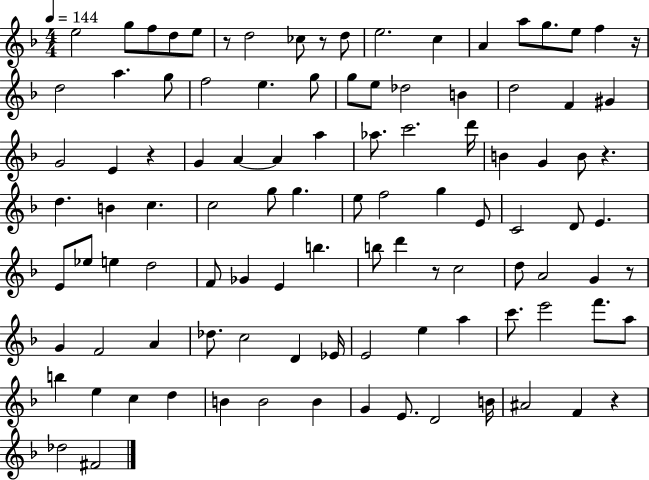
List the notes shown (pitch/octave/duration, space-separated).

E5/h G5/e F5/e D5/e E5/e R/e D5/h Cb5/e R/e D5/e E5/h. C5/q A4/q A5/e G5/e. E5/e F5/q R/s D5/h A5/q. G5/e F5/h E5/q. G5/e G5/e E5/e Db5/h B4/q D5/h F4/q G#4/q G4/h E4/q R/q G4/q A4/q A4/q A5/q Ab5/e. C6/h. D6/s B4/q G4/q B4/e R/q. D5/q. B4/q C5/q. C5/h G5/e G5/q. E5/e F5/h G5/q E4/e C4/h D4/e E4/q. E4/e Eb5/e E5/q D5/h F4/e Gb4/q E4/q B5/q. B5/e D6/q R/e C5/h D5/e A4/h G4/q R/e G4/q F4/h A4/q Db5/e. C5/h D4/q Eb4/s E4/h E5/q A5/q C6/e. E6/h F6/e. A5/e B5/q E5/q C5/q D5/q B4/q B4/h B4/q G4/q E4/e. D4/h B4/s A#4/h F4/q R/q Db5/h F#4/h